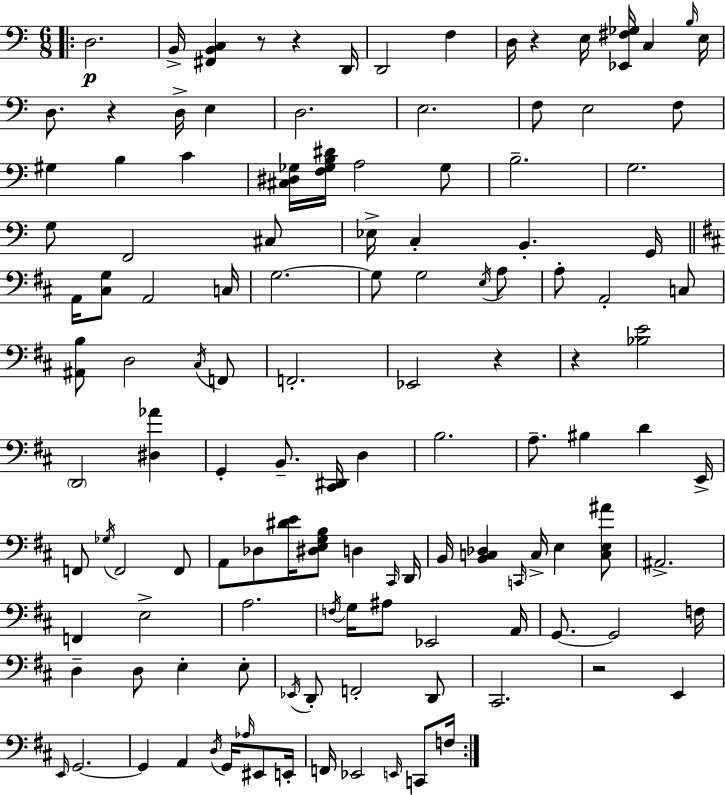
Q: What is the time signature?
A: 6/8